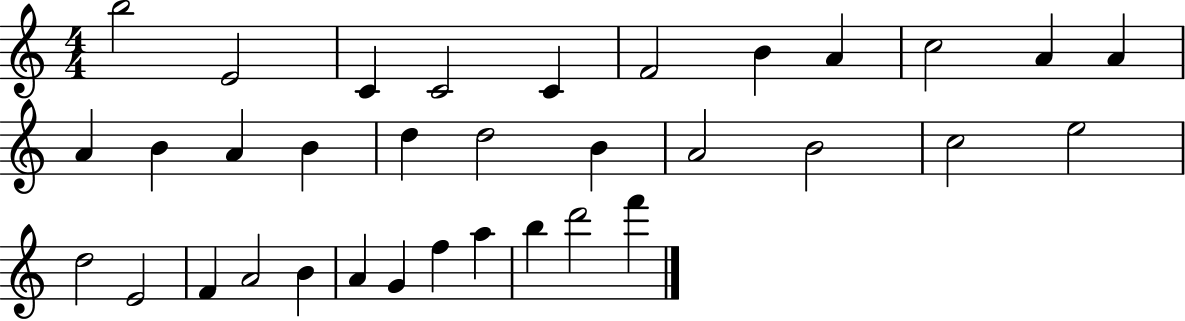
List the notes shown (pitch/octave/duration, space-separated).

B5/h E4/h C4/q C4/h C4/q F4/h B4/q A4/q C5/h A4/q A4/q A4/q B4/q A4/q B4/q D5/q D5/h B4/q A4/h B4/h C5/h E5/h D5/h E4/h F4/q A4/h B4/q A4/q G4/q F5/q A5/q B5/q D6/h F6/q